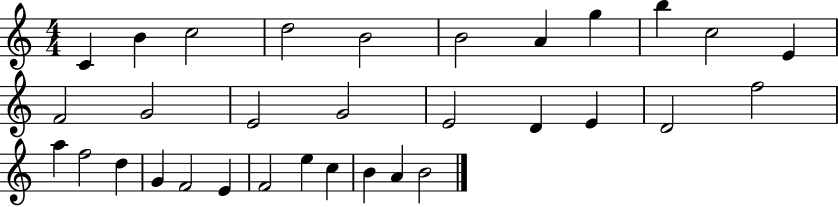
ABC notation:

X:1
T:
M:4/4
L:1/8
K:C
C2 B2 c4 | d4 B4 | B4 A2 g2 | b2 c4 E2 |
F4 G4 | E4 G4 | E4 D2 E2 | D4 f4 |
a2 f4 d2 | G2 F4 E2 | F4 e2 c2 | B2 A2 B4 |]